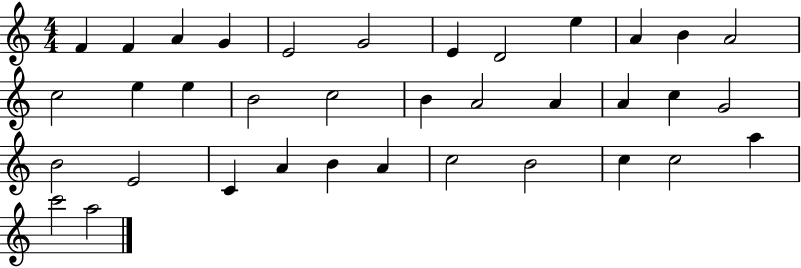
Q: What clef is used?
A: treble